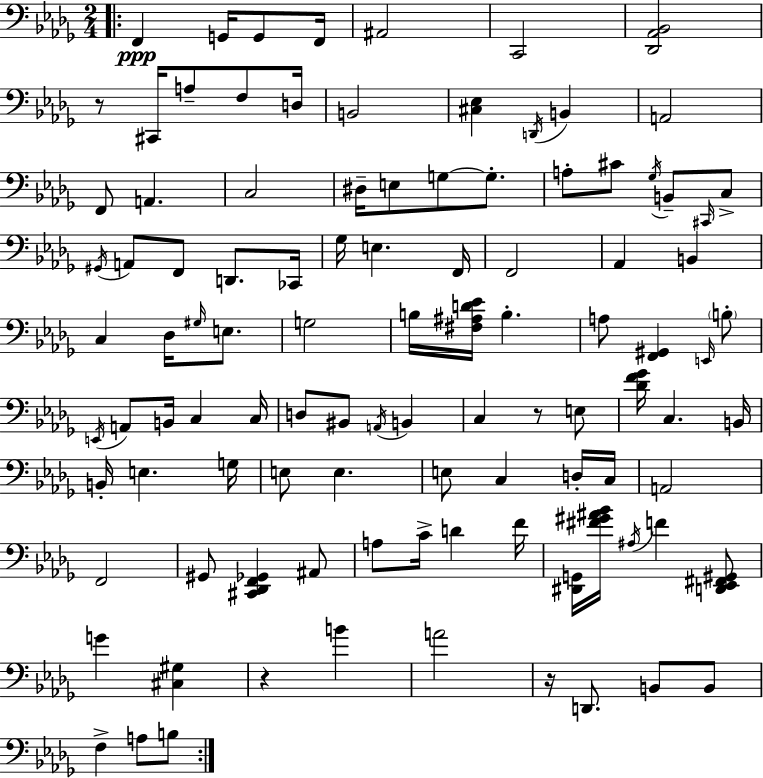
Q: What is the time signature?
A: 2/4